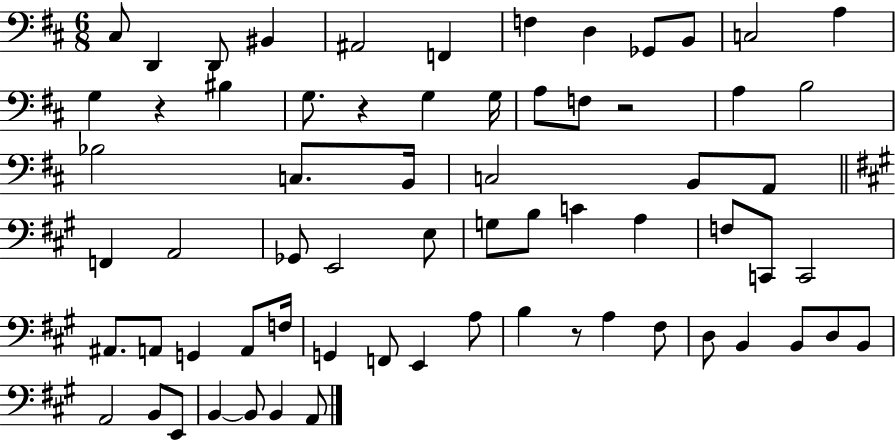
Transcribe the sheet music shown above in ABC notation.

X:1
T:
M:6/8
L:1/8
K:D clef=bass
C, D,,2 D,, ^B,,2 | ^A,,4 =F,,2 | =F,2 D,2 _G,, B,, | =C,4 A,2 |
G,2 z2 ^B,2 | G,3/2 z2 G,2 G,/2 | A, =F, z4 | A,2 B,4 |
_B,4 =C,3/2 =B,,/2 | =C,4 B,, A,, ||
K:A clef=bass
=F,,2 A,,4 | _G,, E,,4 E, | =G, B, =C2 A,2 | =F, =C,, =C,,4 |
^A,,3/2 =A,, =G,,2 =A,, =F,/2 | =G,,2 =F,, E,,2 A, | B,2 z A,2 F, | D, B,,2 B,, D, B,, |
A,,4 B,, E,, | B,,2- B,, B,,2 A,, |]